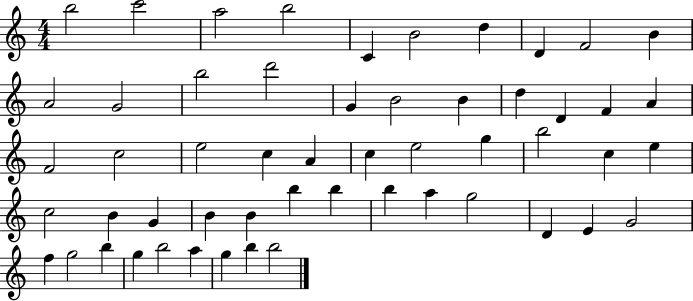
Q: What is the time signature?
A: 4/4